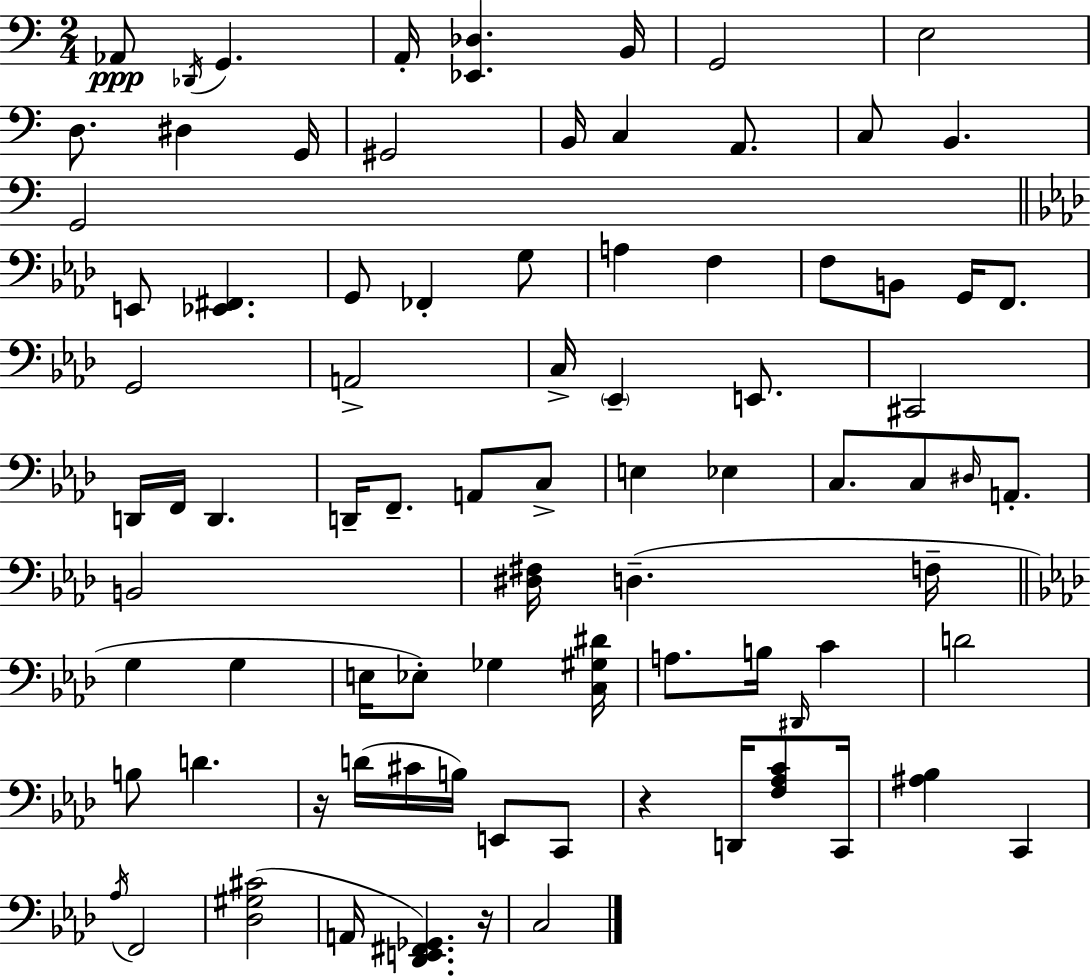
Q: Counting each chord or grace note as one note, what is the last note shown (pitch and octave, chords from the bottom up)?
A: C3